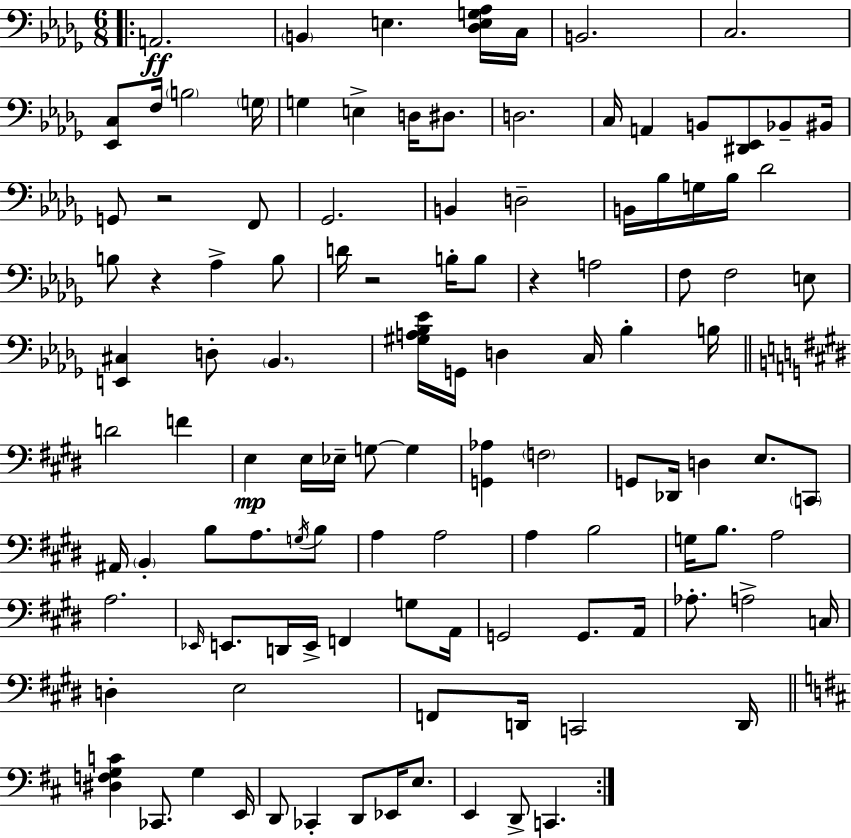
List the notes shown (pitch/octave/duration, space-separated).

A2/h. B2/q E3/q. [Db3,E3,G3,Ab3]/s C3/s B2/h. C3/h. [Eb2,C3]/e F3/s B3/h G3/s G3/q E3/q D3/s D#3/e. D3/h. C3/s A2/q B2/e [D#2,Eb2]/e Bb2/e B#2/s G2/e R/h F2/e Gb2/h. B2/q D3/h B2/s Bb3/s G3/s Bb3/s Db4/h B3/e R/q Ab3/q B3/e D4/s R/h B3/s B3/e R/q A3/h F3/e F3/h E3/e [E2,C#3]/q D3/e Bb2/q. [G#3,A3,Bb3,Eb4]/s G2/s D3/q C3/s Bb3/q B3/s D4/h F4/q E3/q E3/s Eb3/s G3/e G3/q [G2,Ab3]/q F3/h G2/e Db2/s D3/q E3/e. C2/e A#2/s B2/q B3/e A3/e. {G3/s} B3/e A3/q A3/h A3/q B3/h G3/s B3/e. A3/h A3/h. {Eb2/s} E2/e. D2/s E2/s F2/q G3/e A2/s G2/h G2/e. A2/s Ab3/e. A3/h C3/s D3/q E3/h F2/e D2/s C2/h D2/s [D#3,F3,G3,C4]/q Cb2/e. G3/q E2/s D2/e Cb2/q D2/e Eb2/s E3/e. E2/q D2/e C2/q.